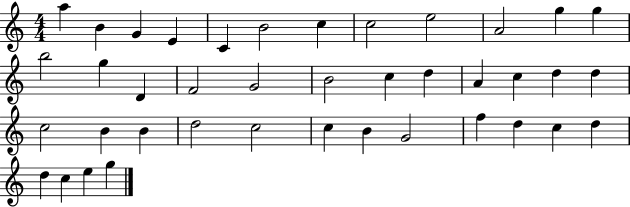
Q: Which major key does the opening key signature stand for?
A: C major